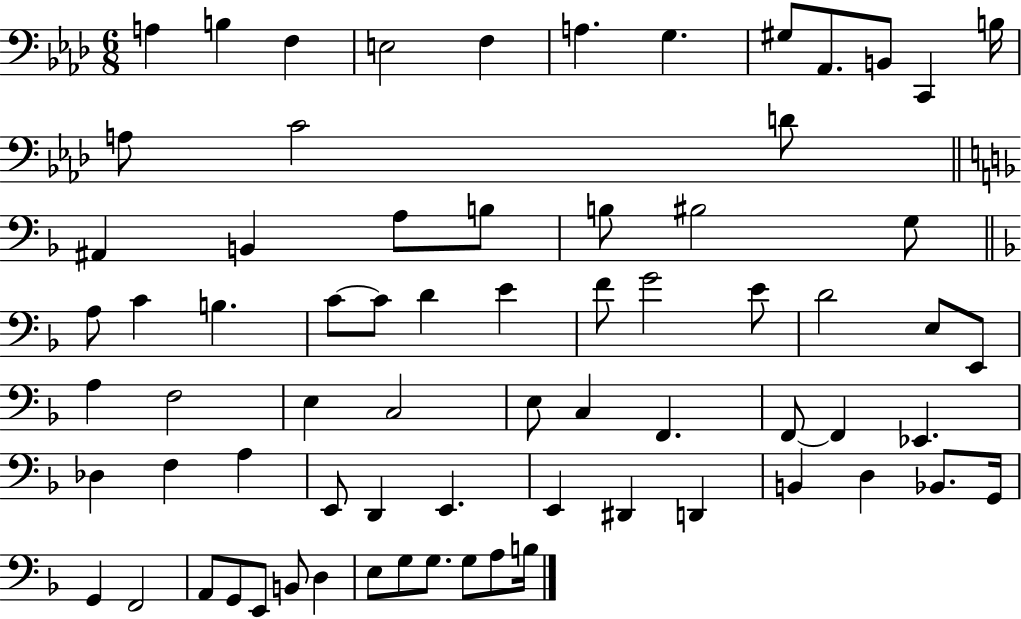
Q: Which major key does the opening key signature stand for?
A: Ab major